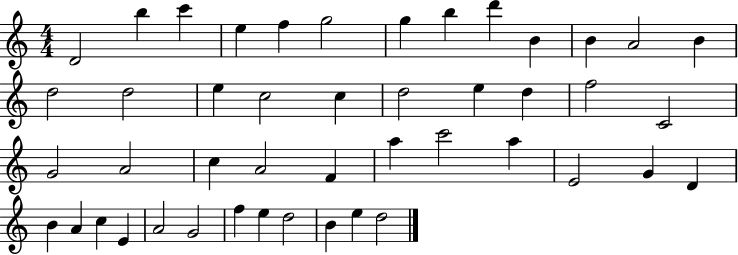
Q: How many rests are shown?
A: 0